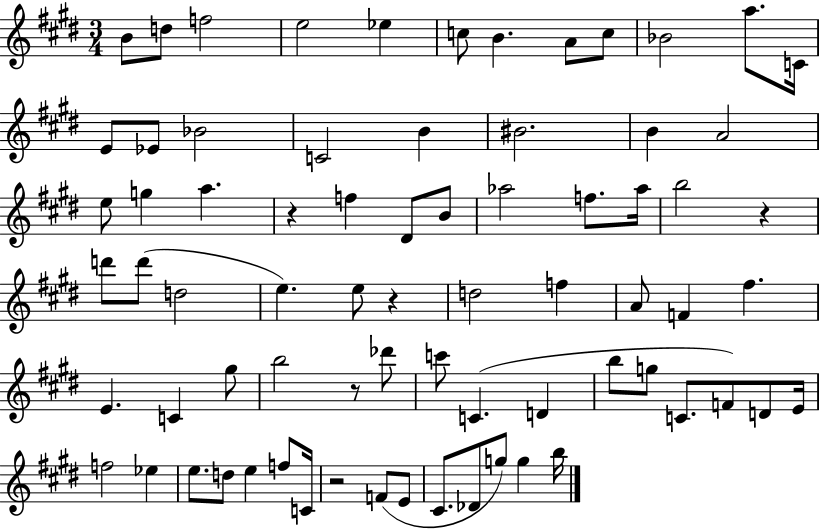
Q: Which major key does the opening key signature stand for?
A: E major